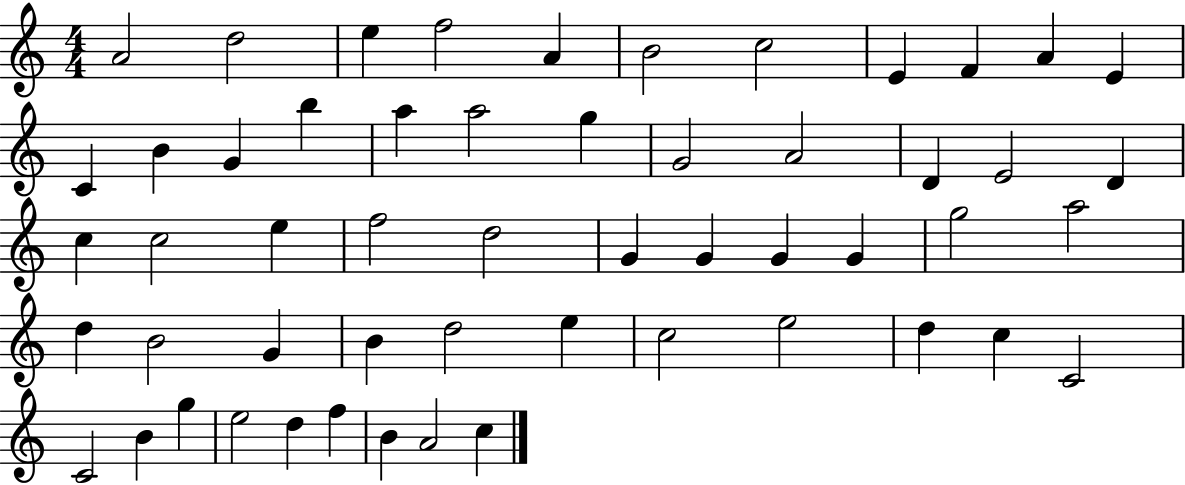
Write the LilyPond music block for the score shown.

{
  \clef treble
  \numericTimeSignature
  \time 4/4
  \key c \major
  a'2 d''2 | e''4 f''2 a'4 | b'2 c''2 | e'4 f'4 a'4 e'4 | \break c'4 b'4 g'4 b''4 | a''4 a''2 g''4 | g'2 a'2 | d'4 e'2 d'4 | \break c''4 c''2 e''4 | f''2 d''2 | g'4 g'4 g'4 g'4 | g''2 a''2 | \break d''4 b'2 g'4 | b'4 d''2 e''4 | c''2 e''2 | d''4 c''4 c'2 | \break c'2 b'4 g''4 | e''2 d''4 f''4 | b'4 a'2 c''4 | \bar "|."
}